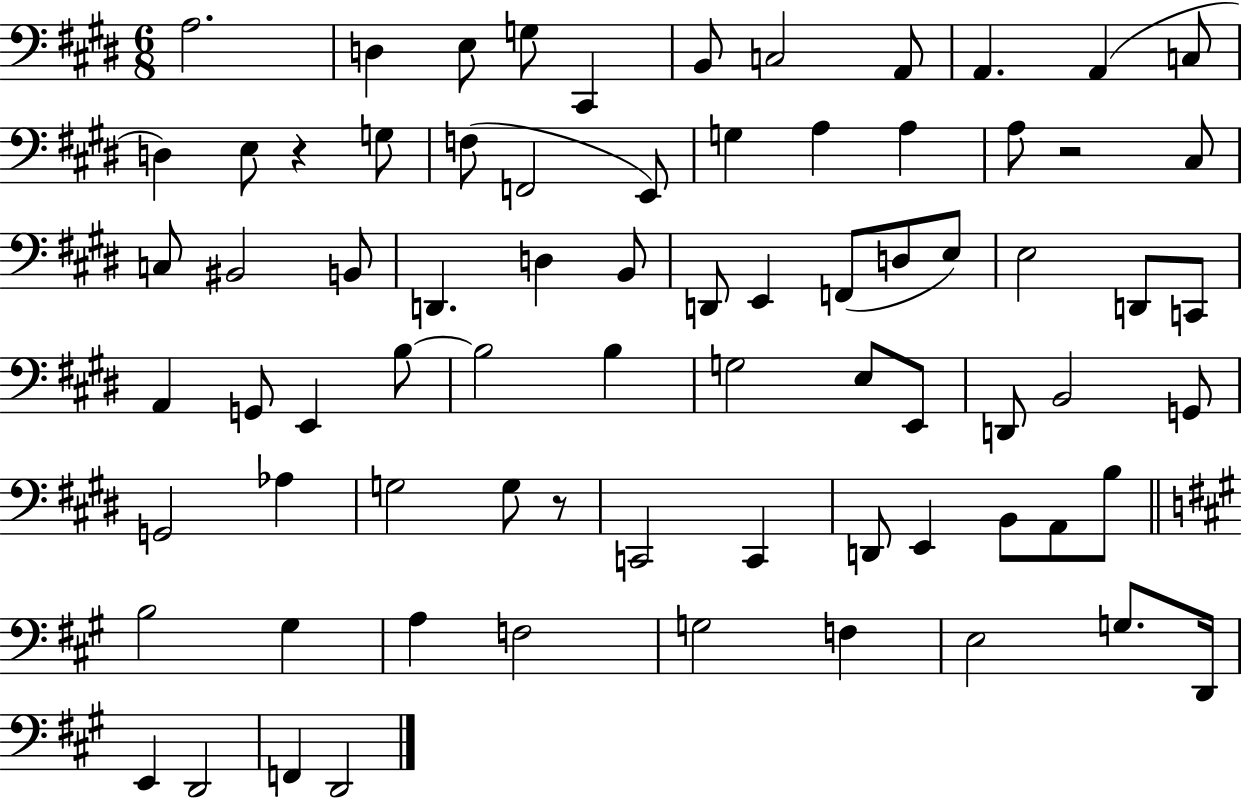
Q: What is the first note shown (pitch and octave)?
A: A3